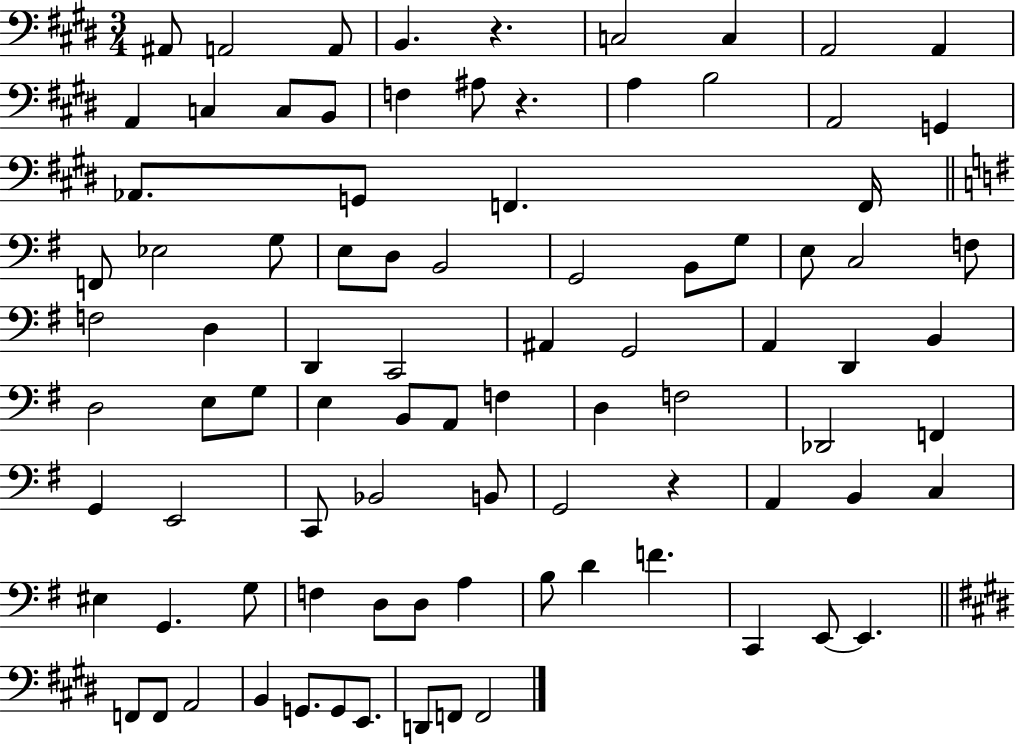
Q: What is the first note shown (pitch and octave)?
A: A#2